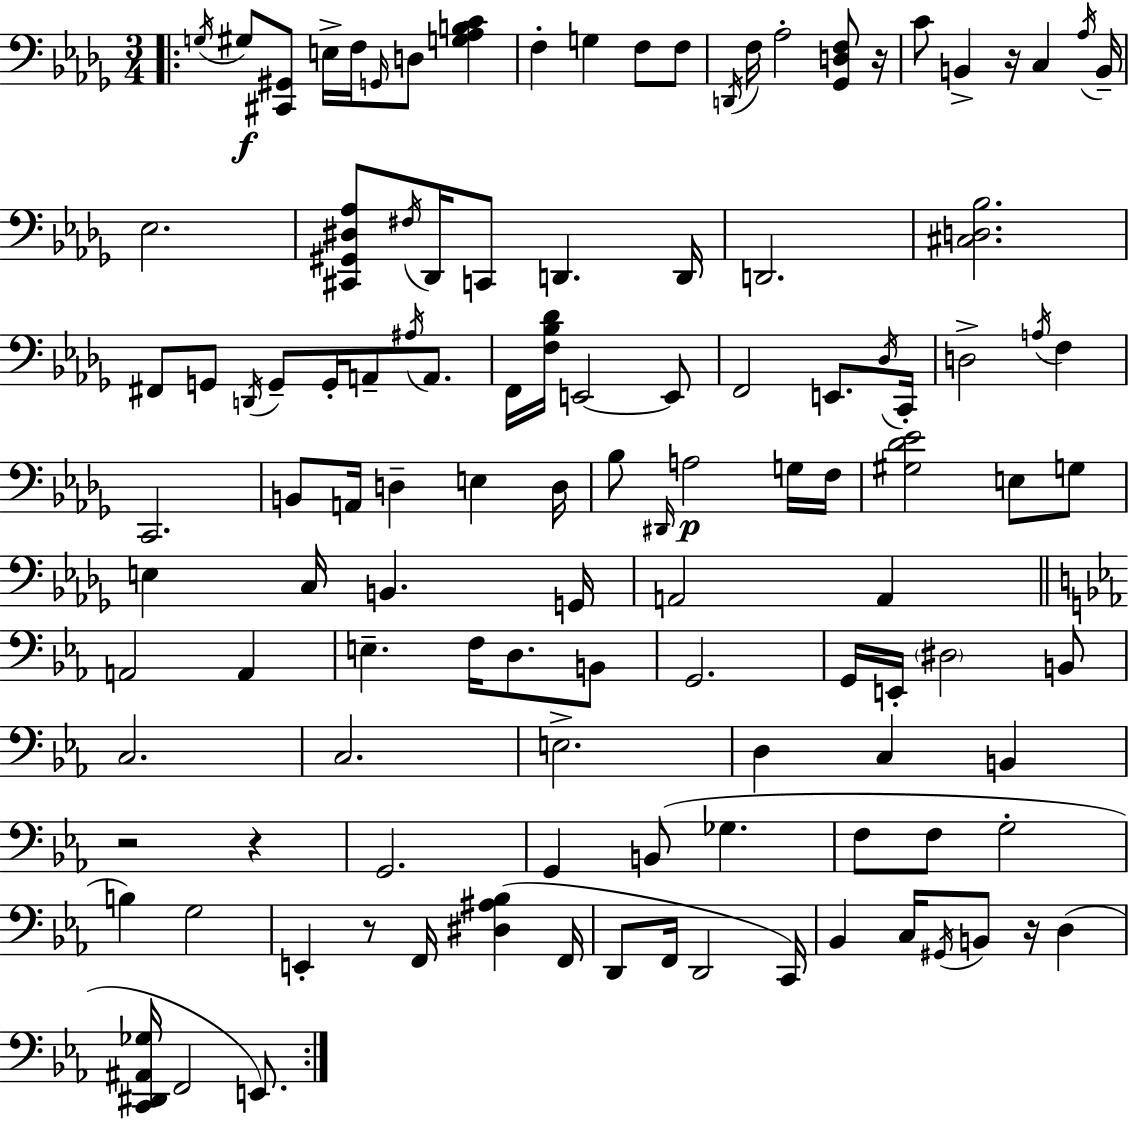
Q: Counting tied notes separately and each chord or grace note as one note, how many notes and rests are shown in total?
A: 117